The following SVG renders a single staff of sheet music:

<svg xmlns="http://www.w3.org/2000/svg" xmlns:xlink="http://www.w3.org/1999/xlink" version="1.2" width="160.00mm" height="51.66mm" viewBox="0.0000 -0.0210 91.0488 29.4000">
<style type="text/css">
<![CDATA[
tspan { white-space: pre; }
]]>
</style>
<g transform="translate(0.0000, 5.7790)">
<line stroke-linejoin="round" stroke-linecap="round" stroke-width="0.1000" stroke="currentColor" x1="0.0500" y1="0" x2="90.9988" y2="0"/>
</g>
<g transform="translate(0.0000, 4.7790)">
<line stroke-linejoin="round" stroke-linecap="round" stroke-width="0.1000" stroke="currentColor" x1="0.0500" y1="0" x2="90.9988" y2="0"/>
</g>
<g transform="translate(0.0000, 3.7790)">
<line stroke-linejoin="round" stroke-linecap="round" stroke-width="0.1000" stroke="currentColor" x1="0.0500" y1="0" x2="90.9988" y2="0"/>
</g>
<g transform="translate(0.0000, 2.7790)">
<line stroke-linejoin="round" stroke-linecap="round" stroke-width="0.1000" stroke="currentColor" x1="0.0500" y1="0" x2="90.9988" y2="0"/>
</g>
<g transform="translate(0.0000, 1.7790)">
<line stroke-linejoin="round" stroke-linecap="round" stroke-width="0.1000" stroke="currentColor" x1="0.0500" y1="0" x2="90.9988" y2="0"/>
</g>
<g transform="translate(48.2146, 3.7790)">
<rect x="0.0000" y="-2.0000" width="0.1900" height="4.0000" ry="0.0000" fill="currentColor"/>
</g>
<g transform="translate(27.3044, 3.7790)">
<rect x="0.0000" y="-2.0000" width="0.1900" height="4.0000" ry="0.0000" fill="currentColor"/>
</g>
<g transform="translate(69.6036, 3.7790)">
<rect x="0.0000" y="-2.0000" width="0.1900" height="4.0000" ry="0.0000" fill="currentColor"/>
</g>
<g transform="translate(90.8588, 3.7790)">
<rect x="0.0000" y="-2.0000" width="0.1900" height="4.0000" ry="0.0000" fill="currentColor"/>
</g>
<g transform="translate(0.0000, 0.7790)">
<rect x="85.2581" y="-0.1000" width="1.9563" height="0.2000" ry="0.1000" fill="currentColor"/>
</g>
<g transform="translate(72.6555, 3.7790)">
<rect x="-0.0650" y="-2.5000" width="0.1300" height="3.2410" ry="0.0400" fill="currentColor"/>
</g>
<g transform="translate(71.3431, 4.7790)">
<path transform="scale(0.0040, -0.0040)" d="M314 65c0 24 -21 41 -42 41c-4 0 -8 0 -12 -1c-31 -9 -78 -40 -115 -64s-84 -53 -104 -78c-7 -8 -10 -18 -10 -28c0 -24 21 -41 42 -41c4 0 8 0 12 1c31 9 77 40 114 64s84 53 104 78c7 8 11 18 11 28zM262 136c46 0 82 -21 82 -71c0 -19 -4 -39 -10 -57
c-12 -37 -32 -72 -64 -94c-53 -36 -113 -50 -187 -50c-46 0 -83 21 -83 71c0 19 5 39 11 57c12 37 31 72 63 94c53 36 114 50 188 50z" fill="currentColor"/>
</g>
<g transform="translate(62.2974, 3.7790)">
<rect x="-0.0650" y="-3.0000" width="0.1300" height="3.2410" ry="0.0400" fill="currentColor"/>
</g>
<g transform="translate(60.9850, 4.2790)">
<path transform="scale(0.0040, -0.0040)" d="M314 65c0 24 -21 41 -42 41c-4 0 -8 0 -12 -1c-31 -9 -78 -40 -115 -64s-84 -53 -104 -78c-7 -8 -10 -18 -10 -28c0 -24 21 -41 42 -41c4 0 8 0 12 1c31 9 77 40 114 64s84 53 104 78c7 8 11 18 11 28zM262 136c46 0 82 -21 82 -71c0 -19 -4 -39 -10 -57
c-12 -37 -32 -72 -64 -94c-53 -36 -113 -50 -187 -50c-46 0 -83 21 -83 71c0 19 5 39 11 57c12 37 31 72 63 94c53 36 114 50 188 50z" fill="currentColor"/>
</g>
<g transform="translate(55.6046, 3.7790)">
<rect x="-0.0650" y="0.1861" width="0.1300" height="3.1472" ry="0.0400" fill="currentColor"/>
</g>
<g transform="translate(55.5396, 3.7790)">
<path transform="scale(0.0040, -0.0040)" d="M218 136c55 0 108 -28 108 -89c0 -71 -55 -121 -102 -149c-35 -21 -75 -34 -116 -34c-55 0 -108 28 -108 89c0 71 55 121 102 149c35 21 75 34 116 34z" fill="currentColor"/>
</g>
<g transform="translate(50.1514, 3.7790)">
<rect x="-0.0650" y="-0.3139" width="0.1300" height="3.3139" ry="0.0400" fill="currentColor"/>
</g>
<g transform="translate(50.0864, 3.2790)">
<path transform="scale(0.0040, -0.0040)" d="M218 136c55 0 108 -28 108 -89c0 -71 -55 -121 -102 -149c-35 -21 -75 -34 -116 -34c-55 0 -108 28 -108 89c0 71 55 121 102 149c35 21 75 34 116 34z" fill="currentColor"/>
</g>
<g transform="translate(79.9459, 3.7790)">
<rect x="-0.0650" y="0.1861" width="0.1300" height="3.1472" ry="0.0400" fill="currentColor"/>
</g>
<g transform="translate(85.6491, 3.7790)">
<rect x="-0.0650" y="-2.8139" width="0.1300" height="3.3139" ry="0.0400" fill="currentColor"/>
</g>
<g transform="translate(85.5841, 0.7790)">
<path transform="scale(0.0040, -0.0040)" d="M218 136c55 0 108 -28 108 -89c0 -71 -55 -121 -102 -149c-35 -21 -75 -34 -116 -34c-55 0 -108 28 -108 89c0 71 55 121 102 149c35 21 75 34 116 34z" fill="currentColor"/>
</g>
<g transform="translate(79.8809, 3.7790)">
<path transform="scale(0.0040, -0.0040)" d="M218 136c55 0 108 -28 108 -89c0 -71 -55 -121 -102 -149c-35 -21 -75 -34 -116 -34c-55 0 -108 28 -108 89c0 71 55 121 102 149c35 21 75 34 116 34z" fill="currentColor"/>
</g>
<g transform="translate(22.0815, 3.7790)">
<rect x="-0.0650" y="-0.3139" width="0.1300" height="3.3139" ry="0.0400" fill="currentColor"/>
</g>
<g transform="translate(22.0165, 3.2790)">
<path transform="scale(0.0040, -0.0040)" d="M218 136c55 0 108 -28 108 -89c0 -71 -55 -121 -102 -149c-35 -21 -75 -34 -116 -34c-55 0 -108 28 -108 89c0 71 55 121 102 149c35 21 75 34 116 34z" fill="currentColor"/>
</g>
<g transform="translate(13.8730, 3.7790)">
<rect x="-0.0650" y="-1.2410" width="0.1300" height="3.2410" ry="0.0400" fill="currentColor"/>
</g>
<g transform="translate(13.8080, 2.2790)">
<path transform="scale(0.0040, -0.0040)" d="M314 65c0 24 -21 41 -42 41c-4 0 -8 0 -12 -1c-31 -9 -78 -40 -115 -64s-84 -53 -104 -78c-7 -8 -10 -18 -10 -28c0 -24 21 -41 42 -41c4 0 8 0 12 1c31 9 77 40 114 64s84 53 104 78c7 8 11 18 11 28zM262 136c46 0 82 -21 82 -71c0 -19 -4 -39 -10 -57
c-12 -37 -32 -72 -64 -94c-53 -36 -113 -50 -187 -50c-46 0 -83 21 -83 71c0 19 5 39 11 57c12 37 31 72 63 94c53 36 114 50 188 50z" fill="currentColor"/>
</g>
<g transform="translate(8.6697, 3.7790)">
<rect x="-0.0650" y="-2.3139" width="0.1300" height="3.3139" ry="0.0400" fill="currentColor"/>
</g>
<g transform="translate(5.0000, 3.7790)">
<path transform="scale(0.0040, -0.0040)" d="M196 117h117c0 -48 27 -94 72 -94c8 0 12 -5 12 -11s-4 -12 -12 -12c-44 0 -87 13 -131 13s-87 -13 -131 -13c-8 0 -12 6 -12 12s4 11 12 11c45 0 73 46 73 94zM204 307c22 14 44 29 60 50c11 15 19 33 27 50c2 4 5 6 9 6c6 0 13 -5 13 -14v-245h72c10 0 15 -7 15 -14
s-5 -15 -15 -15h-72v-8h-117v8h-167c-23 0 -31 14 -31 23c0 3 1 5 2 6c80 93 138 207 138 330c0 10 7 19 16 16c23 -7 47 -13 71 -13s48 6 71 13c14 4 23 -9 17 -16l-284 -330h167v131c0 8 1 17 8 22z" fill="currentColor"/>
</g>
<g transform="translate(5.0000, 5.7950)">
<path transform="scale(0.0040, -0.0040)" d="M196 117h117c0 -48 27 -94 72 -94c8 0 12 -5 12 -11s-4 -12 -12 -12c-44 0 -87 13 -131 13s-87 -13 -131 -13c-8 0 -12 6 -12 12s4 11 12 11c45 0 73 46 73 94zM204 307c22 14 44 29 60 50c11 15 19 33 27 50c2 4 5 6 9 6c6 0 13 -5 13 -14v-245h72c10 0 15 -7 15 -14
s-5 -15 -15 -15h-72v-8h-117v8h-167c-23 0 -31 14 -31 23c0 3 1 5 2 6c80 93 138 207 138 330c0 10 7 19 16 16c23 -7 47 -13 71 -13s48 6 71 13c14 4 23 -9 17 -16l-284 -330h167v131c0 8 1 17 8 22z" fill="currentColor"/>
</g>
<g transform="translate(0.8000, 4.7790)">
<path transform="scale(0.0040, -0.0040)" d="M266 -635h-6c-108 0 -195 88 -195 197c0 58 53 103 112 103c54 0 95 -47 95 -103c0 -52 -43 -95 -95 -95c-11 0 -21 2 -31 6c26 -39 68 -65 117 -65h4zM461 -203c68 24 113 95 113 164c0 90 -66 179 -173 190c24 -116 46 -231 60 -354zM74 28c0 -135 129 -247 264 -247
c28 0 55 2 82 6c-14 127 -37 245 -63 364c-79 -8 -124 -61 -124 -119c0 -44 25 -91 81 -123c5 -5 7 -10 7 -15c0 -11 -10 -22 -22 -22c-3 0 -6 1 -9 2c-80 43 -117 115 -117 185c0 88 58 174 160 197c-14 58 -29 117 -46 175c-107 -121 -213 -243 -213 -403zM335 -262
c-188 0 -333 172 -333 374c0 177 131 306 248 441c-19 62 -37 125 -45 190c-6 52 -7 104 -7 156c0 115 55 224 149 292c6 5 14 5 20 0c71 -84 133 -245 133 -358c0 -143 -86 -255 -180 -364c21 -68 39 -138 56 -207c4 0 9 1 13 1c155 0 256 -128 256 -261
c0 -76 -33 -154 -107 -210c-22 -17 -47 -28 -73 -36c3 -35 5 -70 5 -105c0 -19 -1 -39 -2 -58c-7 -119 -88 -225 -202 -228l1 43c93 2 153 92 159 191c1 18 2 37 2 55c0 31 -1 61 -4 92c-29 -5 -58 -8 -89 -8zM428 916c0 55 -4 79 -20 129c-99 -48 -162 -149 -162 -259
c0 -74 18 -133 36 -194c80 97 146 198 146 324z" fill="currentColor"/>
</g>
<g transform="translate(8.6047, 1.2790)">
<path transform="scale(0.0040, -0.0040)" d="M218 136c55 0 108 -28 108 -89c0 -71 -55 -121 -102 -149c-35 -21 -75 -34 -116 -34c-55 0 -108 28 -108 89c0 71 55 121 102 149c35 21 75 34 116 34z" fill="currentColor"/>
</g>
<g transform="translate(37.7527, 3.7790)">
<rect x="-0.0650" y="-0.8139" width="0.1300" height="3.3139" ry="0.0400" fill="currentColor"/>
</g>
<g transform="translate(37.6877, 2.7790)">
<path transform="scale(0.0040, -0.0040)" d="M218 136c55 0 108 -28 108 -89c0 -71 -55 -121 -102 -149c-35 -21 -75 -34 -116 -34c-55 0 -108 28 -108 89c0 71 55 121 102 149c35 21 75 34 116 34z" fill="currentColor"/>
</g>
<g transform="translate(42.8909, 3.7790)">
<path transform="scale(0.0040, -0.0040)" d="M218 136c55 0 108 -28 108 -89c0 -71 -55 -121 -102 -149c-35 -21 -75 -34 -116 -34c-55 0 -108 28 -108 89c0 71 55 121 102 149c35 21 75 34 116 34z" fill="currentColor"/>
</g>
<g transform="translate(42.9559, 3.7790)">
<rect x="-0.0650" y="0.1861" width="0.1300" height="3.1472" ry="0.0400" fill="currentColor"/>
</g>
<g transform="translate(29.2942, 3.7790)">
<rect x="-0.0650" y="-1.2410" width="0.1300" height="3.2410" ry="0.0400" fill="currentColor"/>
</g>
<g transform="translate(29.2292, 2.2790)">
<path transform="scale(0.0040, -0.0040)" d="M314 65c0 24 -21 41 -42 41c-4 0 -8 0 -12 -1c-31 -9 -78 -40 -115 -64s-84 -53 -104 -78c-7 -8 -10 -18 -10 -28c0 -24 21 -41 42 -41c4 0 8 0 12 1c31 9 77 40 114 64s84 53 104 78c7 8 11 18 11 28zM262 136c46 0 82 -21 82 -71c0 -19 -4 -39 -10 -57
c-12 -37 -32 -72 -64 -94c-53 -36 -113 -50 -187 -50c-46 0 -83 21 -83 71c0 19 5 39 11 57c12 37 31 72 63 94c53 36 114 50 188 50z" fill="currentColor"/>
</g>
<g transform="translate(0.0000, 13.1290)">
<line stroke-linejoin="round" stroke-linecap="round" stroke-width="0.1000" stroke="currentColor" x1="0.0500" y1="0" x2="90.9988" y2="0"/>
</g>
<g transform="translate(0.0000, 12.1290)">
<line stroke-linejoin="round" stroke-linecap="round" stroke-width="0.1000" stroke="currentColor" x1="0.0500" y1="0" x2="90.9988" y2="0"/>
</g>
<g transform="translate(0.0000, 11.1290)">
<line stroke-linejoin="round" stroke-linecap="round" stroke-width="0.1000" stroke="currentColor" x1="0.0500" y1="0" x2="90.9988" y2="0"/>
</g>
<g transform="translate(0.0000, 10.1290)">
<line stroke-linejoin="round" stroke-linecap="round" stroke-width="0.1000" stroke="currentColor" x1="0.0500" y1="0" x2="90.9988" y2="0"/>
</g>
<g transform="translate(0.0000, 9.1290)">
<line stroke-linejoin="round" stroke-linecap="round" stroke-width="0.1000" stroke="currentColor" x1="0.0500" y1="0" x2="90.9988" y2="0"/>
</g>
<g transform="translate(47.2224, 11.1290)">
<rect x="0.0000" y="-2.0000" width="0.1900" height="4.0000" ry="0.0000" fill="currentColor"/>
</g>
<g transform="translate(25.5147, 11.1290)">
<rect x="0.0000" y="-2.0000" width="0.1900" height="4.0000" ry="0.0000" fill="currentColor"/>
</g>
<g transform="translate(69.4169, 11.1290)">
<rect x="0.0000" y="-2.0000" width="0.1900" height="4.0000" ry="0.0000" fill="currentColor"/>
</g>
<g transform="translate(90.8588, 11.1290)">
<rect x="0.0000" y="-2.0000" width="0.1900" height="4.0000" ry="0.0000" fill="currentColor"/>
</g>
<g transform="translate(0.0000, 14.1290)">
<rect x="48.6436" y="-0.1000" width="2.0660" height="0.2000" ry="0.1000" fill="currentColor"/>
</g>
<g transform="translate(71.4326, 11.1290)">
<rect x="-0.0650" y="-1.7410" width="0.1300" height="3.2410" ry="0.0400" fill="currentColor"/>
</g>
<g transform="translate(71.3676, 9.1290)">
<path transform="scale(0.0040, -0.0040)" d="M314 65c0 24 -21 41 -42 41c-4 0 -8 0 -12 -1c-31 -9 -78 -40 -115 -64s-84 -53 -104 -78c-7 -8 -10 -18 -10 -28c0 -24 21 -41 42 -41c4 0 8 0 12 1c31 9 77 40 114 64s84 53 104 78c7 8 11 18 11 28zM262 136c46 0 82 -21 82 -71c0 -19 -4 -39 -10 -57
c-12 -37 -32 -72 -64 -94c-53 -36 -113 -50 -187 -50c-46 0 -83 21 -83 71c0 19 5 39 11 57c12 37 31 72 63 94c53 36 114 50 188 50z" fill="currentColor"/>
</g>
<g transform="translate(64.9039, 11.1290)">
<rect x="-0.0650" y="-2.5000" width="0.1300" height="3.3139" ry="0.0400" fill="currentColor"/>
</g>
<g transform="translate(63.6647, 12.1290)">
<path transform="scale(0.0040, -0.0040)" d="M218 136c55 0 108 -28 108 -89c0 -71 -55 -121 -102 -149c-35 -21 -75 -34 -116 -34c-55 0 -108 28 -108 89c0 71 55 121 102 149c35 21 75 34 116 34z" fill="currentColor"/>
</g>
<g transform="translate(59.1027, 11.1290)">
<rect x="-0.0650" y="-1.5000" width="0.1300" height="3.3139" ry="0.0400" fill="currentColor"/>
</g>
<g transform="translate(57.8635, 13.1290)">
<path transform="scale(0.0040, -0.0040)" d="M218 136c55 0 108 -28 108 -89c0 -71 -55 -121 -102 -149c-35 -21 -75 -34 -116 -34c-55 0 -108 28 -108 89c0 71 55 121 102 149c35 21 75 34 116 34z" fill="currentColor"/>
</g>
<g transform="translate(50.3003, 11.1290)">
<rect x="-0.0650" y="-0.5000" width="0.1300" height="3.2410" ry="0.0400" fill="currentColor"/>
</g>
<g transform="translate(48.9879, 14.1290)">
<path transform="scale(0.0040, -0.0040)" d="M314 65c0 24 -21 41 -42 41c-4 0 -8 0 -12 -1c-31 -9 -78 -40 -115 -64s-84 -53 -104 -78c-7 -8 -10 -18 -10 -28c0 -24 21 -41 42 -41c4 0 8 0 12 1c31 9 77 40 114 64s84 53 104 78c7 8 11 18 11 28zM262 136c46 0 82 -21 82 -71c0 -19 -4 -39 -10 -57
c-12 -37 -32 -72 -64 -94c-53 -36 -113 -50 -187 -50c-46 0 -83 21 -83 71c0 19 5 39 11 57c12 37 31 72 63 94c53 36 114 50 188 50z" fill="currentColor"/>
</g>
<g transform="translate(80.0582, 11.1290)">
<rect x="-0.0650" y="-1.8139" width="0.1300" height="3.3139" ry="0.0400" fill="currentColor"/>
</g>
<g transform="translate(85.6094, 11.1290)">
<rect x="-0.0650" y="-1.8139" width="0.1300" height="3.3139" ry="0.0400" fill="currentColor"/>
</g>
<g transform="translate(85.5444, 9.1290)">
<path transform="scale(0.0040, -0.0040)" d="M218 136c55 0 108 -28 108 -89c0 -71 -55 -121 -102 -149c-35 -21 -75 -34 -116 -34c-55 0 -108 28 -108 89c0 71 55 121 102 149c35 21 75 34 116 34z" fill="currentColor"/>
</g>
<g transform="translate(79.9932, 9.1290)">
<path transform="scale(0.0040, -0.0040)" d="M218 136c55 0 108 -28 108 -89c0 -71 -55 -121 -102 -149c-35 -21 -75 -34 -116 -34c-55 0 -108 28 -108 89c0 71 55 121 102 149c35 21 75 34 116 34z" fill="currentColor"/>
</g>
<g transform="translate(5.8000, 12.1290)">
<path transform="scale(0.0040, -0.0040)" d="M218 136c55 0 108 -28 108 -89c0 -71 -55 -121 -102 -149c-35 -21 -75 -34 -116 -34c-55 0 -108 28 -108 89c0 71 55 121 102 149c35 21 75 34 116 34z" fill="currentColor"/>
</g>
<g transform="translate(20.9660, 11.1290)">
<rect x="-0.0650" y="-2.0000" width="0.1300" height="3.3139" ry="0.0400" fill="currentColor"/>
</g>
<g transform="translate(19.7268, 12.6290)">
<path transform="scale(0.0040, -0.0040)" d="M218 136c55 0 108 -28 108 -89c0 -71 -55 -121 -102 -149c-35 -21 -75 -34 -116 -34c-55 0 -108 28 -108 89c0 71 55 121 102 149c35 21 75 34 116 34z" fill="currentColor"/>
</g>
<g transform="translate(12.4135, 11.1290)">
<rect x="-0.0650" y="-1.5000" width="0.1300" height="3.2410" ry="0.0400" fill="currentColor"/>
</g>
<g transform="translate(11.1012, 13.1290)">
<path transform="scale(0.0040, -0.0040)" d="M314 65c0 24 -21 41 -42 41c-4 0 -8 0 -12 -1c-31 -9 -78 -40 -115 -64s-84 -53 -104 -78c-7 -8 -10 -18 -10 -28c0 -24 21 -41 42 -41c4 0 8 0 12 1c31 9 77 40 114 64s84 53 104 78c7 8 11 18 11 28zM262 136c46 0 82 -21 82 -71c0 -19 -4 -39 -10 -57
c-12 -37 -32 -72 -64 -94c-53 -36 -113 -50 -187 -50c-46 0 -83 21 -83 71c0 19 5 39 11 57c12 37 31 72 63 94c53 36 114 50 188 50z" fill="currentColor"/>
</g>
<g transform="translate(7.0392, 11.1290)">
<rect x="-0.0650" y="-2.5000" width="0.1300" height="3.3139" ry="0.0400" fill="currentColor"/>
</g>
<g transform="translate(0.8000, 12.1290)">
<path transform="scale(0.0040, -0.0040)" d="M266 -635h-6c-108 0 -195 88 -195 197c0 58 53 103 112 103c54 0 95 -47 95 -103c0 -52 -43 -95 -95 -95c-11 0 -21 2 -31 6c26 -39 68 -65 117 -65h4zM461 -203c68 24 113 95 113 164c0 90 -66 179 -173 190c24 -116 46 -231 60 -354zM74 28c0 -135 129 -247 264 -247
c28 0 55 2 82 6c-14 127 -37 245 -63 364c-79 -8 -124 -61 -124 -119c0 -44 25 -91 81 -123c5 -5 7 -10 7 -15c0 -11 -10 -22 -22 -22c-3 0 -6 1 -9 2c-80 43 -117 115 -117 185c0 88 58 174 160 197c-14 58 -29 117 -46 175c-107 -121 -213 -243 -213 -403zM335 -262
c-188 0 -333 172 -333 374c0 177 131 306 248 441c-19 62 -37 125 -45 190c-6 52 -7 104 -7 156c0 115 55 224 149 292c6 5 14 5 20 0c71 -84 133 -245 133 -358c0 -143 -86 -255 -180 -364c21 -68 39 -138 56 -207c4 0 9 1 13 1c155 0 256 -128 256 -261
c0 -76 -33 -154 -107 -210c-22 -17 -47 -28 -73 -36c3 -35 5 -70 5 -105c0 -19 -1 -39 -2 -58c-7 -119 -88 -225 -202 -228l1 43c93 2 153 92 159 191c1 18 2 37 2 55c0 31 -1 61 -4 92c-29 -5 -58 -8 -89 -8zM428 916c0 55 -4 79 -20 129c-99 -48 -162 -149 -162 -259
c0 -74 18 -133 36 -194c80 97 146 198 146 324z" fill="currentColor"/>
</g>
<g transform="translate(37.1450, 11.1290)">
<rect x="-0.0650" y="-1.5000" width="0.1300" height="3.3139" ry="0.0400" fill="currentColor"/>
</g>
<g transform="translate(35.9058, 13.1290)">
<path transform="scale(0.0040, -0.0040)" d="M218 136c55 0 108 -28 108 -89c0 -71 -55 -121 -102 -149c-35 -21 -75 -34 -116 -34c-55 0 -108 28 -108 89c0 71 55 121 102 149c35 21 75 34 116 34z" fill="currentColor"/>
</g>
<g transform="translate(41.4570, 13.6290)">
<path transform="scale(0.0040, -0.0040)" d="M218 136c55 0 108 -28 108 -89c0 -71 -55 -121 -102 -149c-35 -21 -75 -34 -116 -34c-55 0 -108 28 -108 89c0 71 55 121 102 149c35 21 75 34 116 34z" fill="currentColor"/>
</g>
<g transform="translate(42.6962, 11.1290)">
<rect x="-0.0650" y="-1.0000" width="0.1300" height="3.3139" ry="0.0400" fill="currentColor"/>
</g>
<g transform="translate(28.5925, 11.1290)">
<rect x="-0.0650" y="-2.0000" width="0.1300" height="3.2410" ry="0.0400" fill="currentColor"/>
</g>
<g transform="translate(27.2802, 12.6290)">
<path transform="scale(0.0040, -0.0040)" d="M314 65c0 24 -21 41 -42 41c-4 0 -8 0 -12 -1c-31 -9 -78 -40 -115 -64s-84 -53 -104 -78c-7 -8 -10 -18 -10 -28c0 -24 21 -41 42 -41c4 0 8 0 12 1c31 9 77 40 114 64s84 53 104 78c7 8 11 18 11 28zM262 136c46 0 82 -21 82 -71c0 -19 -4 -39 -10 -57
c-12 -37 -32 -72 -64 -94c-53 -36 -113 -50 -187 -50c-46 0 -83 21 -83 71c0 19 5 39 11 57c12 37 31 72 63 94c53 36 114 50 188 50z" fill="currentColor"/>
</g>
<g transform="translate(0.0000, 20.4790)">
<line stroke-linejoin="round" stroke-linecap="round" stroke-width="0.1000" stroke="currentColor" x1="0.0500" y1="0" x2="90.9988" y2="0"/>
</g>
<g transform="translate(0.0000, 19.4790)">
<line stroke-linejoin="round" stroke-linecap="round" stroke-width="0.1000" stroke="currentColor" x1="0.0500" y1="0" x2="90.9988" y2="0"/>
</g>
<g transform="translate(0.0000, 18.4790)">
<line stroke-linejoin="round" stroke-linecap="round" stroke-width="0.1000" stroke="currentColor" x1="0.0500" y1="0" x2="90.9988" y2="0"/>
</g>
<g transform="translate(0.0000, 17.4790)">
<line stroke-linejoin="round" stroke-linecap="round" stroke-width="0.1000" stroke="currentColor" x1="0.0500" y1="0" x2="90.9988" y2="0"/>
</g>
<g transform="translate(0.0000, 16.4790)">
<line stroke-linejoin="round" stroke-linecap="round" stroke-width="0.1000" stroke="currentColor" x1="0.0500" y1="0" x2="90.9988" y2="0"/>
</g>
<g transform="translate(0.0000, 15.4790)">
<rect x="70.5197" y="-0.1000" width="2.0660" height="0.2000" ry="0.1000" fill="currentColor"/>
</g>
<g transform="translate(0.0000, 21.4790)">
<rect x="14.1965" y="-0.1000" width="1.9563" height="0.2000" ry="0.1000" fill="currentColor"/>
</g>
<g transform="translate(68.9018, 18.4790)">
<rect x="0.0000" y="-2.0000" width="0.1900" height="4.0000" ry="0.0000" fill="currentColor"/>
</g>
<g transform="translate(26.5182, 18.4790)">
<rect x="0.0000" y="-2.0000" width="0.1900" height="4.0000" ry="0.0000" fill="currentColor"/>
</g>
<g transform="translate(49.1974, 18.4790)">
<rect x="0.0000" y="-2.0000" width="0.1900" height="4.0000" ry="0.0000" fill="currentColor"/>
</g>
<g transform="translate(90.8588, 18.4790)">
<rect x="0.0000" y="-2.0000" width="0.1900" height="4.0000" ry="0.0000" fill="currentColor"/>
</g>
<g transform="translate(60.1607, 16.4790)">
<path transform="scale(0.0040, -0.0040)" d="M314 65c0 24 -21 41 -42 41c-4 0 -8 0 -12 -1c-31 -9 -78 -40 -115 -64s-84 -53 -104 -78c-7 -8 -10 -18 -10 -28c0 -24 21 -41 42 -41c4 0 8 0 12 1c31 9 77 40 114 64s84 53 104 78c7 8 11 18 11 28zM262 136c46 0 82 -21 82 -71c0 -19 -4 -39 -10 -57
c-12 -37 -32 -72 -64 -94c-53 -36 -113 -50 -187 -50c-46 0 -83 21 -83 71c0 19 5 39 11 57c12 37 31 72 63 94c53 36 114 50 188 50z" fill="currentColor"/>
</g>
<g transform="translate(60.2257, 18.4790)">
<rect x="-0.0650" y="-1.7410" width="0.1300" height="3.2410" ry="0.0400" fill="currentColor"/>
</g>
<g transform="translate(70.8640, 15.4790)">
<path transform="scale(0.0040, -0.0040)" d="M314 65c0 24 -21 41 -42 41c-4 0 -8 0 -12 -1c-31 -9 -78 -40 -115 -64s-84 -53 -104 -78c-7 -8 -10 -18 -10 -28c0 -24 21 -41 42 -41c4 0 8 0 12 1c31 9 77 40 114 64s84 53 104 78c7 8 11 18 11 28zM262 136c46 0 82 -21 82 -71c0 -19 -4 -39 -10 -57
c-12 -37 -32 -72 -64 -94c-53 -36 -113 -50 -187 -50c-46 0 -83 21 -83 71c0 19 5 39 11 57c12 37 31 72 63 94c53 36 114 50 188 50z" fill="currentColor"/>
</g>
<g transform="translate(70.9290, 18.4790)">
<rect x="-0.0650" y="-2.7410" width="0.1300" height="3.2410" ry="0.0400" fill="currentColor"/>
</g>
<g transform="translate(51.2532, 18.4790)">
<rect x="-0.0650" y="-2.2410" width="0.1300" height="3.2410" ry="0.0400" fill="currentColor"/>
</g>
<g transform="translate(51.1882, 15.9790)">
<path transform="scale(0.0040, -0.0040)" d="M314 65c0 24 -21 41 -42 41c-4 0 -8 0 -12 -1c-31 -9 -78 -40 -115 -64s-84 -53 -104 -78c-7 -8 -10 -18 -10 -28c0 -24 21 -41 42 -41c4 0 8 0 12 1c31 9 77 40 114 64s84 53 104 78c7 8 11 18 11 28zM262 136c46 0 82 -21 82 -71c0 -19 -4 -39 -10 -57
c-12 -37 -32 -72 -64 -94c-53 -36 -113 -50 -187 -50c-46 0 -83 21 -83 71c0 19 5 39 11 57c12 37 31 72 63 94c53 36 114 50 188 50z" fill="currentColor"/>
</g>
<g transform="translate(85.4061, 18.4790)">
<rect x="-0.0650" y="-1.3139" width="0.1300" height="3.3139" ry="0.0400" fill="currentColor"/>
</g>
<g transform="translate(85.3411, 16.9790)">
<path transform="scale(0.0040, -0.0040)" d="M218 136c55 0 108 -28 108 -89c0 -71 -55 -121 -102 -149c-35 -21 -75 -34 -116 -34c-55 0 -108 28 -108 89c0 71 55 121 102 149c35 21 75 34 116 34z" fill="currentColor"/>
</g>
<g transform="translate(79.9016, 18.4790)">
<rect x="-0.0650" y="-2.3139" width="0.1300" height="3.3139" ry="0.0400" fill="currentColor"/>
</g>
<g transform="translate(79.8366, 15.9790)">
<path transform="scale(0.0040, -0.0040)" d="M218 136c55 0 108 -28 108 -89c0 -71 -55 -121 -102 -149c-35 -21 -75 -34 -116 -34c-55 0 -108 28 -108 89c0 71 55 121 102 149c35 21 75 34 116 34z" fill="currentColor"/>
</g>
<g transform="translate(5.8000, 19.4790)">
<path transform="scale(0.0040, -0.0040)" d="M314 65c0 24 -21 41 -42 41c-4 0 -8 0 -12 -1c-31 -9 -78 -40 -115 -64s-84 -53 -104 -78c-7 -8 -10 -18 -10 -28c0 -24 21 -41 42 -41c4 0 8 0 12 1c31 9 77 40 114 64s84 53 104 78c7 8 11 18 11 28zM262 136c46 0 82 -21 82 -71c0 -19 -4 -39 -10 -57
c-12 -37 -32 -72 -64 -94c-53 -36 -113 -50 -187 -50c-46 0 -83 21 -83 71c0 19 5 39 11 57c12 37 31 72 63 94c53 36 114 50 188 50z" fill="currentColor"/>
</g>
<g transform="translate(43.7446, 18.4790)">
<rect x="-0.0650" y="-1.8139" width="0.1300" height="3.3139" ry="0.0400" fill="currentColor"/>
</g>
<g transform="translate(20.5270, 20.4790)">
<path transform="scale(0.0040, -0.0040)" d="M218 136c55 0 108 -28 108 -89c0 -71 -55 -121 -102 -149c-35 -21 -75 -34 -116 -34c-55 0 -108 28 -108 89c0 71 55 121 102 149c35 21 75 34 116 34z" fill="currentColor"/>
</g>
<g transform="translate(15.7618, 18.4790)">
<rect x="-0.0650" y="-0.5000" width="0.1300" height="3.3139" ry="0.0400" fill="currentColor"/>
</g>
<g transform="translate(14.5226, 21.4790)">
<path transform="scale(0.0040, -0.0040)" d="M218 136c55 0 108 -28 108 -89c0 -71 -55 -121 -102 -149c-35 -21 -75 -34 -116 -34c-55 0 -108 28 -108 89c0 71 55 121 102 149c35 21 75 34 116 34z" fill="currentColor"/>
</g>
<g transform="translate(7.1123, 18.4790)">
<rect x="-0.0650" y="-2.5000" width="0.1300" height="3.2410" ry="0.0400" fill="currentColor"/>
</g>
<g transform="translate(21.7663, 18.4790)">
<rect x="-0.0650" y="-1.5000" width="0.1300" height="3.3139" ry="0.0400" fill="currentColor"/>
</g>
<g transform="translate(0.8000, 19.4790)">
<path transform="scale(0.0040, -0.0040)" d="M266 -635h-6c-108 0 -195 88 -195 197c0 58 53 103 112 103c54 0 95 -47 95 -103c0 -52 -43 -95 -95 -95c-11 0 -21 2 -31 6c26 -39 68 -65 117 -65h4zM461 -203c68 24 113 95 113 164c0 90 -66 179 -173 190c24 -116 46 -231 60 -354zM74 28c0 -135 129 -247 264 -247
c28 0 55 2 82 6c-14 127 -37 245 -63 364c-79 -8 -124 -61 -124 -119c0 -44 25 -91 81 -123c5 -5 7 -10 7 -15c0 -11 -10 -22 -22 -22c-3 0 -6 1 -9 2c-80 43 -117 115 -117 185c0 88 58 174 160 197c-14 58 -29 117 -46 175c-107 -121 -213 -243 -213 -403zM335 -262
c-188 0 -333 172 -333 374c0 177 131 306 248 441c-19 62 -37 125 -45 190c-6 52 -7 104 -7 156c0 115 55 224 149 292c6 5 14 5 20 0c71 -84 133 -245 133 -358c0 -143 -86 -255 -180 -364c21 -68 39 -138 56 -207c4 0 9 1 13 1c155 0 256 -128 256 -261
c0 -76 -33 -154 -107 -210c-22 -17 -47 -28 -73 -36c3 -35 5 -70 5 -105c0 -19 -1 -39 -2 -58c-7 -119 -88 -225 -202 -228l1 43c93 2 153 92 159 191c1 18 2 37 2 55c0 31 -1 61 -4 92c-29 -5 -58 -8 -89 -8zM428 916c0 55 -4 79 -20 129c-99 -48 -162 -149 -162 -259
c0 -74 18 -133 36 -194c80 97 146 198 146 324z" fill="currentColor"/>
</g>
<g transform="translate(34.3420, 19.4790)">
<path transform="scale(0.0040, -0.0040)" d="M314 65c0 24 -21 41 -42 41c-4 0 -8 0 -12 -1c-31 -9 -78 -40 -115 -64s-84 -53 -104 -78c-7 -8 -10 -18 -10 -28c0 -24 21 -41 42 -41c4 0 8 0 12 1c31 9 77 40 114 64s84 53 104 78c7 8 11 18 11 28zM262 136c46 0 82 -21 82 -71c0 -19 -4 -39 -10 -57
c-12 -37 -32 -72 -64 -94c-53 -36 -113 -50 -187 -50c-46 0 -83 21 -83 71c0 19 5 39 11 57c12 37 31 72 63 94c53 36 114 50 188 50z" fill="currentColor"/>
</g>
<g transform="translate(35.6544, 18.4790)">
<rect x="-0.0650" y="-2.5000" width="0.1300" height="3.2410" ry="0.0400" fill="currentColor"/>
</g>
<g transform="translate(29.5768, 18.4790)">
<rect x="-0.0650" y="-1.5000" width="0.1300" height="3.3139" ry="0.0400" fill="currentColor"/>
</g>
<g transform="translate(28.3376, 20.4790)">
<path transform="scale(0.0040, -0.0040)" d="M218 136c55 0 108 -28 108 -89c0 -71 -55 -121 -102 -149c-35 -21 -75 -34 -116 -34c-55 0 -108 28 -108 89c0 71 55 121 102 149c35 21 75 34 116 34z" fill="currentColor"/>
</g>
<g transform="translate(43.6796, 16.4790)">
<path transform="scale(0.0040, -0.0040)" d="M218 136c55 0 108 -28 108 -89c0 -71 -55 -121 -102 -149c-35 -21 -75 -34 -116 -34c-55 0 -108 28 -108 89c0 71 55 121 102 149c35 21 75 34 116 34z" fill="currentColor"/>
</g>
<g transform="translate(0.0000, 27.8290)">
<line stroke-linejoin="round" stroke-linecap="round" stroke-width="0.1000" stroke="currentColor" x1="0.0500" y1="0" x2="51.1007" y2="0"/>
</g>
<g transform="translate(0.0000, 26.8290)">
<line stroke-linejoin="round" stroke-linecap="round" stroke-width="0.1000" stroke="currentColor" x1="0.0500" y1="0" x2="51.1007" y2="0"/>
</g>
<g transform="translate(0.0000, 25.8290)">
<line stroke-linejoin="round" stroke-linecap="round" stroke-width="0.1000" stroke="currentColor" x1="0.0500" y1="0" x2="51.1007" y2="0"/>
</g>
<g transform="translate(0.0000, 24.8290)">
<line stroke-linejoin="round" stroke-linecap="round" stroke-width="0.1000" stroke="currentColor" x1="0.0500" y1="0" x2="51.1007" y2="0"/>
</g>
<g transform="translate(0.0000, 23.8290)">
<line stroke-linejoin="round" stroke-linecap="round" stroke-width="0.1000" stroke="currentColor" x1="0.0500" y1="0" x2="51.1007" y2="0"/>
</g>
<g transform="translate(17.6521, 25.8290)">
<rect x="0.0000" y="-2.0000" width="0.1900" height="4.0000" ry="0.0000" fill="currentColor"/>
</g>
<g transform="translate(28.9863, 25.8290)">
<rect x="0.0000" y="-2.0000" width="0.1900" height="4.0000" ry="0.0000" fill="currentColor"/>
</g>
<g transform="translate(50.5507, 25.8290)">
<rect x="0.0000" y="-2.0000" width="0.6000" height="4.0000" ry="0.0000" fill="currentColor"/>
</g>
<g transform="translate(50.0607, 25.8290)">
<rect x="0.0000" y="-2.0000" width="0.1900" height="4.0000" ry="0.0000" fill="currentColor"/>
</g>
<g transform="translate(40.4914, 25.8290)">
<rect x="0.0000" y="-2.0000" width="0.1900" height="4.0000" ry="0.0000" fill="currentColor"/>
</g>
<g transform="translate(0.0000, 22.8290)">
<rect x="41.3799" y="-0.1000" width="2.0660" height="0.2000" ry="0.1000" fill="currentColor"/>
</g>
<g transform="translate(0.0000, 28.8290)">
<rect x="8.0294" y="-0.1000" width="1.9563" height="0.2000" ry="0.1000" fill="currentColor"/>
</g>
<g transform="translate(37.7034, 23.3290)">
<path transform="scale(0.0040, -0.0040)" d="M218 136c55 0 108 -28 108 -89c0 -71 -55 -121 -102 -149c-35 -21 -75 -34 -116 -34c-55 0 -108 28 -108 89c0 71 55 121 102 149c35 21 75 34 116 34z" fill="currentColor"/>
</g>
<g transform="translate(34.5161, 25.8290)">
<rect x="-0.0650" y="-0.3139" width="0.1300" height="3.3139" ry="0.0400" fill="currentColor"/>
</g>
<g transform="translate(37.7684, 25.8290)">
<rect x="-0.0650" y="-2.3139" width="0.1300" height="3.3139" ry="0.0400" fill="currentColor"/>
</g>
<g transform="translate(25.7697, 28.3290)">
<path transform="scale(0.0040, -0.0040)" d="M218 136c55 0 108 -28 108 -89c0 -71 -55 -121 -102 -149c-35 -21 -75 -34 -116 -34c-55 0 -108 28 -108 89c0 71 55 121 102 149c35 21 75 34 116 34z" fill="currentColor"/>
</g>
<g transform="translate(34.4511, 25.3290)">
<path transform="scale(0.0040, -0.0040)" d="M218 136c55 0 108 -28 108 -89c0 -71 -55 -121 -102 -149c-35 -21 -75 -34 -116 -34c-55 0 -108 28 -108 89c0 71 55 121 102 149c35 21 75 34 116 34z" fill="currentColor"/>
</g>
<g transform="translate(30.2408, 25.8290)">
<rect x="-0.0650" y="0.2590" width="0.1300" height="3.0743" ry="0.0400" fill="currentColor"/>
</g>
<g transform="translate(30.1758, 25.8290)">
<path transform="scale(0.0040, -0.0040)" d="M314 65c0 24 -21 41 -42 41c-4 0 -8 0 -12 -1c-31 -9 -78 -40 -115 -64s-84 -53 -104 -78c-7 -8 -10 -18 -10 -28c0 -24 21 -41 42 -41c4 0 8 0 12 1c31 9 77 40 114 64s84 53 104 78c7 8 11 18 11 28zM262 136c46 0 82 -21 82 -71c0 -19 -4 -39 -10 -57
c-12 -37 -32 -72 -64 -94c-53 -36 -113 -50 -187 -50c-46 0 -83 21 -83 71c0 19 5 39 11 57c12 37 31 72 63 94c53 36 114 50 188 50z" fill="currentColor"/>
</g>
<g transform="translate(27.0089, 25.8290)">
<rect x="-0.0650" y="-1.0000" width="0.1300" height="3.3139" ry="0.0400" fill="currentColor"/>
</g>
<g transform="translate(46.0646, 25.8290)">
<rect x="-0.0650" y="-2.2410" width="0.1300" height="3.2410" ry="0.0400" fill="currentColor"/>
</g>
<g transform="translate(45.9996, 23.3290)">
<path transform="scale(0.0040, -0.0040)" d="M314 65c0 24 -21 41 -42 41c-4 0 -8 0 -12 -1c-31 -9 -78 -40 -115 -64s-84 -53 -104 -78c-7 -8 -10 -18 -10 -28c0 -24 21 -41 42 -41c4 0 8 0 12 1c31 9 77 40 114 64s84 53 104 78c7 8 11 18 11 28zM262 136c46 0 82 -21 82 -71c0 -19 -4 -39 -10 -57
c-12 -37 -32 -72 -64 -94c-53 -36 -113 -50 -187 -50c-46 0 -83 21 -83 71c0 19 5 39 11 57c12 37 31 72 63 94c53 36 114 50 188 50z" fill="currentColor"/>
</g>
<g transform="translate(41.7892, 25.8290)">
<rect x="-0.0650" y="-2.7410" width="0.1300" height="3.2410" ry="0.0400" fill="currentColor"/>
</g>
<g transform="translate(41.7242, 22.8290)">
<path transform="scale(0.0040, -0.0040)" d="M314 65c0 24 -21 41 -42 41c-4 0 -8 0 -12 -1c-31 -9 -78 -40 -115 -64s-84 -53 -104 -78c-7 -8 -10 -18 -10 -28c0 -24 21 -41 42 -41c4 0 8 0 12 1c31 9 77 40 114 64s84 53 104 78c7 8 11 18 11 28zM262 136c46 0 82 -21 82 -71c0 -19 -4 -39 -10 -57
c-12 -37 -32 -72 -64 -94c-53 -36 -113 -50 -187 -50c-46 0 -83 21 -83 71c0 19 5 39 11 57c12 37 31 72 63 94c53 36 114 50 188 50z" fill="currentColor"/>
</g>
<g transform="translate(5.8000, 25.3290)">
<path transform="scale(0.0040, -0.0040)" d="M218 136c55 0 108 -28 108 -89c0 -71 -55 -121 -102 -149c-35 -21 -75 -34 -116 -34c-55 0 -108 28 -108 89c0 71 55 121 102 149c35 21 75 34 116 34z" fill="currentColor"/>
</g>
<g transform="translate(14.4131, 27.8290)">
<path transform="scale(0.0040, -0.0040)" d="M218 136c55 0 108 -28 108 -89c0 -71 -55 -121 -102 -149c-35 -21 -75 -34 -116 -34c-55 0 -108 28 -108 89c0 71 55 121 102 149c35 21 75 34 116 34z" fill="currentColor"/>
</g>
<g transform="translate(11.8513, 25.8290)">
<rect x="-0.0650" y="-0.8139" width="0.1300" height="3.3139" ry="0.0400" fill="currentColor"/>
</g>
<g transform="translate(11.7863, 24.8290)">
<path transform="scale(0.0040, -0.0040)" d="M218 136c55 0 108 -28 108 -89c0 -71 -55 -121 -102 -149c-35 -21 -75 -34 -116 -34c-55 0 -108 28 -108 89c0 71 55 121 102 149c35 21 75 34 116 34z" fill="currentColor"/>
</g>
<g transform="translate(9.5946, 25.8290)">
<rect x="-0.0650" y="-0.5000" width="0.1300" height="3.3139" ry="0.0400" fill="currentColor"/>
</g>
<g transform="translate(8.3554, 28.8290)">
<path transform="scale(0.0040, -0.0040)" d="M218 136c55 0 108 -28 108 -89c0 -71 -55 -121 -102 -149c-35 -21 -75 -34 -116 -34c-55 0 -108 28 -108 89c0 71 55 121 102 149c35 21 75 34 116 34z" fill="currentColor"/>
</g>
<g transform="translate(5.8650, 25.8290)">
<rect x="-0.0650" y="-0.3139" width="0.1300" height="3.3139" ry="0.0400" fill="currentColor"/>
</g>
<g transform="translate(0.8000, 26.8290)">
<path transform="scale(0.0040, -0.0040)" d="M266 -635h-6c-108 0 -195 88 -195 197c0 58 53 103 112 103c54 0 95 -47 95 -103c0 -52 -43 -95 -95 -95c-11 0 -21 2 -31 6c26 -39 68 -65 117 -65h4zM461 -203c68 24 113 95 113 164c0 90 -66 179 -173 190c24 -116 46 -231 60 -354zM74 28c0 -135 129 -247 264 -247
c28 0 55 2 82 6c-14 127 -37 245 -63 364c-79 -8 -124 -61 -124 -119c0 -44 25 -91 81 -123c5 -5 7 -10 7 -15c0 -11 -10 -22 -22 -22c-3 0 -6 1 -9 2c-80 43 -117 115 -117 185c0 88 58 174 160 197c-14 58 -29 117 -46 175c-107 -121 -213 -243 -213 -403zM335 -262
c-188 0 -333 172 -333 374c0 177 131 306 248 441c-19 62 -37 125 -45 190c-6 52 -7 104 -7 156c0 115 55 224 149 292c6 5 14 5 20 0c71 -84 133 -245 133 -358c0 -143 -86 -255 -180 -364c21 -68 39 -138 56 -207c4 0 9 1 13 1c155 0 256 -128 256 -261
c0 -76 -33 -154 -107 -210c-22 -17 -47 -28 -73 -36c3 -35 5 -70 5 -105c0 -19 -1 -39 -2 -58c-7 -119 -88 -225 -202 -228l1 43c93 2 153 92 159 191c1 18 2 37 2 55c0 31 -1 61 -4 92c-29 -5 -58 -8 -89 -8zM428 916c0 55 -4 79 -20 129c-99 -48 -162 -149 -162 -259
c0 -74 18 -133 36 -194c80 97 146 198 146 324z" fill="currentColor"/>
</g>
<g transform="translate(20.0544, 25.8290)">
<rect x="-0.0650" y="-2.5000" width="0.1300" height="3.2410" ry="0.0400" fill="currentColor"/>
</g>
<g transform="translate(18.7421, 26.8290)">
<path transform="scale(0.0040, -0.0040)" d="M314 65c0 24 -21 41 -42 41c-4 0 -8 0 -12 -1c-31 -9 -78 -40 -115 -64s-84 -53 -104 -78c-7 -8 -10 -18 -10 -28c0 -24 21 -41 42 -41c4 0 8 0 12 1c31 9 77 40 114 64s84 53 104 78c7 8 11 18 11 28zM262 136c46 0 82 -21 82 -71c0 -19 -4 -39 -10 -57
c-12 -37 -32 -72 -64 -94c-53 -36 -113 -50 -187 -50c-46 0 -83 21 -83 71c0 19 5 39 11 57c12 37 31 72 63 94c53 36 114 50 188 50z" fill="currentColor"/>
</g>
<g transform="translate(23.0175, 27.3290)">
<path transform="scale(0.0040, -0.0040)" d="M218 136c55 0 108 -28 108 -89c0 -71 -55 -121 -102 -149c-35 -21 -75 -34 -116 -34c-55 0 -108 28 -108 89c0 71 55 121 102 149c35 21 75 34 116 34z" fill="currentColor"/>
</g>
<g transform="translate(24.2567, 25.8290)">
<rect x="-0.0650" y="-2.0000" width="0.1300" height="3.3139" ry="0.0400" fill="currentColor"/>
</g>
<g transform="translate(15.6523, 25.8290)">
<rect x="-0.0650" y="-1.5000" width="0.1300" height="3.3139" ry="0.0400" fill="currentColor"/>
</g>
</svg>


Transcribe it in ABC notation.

X:1
T:
M:4/4
L:1/8
K:C
g2 e4 c2 | e4 d2 B2 | c2 B2 A4 | G4 B2 a2 |
G2 E4 F2 | F4 E2 D2 | C4 E2 G2 | f4 f2 f2 |
G4 C2 E2 | E2 G4 f2 | g4 f4 | a4 g2 e2 |
c2 C2 d2 E2 | G4 F2 D2 | B4 c2 g2 | a4 g4 |]